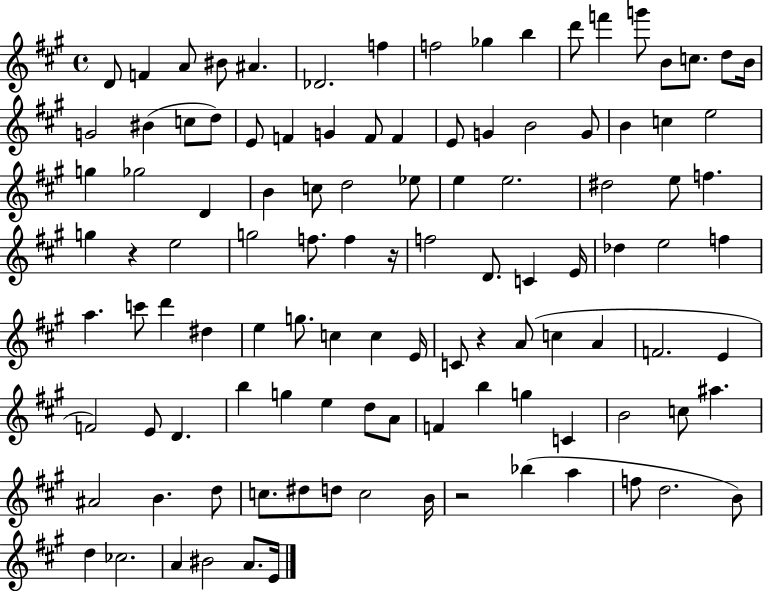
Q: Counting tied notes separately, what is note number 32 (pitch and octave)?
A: C5